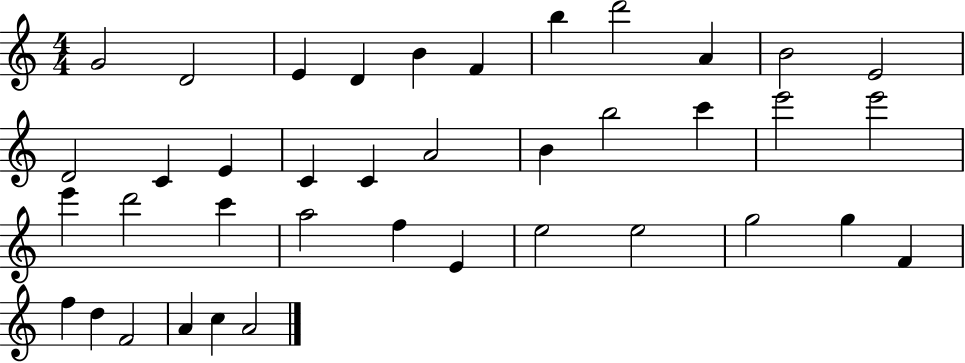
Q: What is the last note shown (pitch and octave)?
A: A4